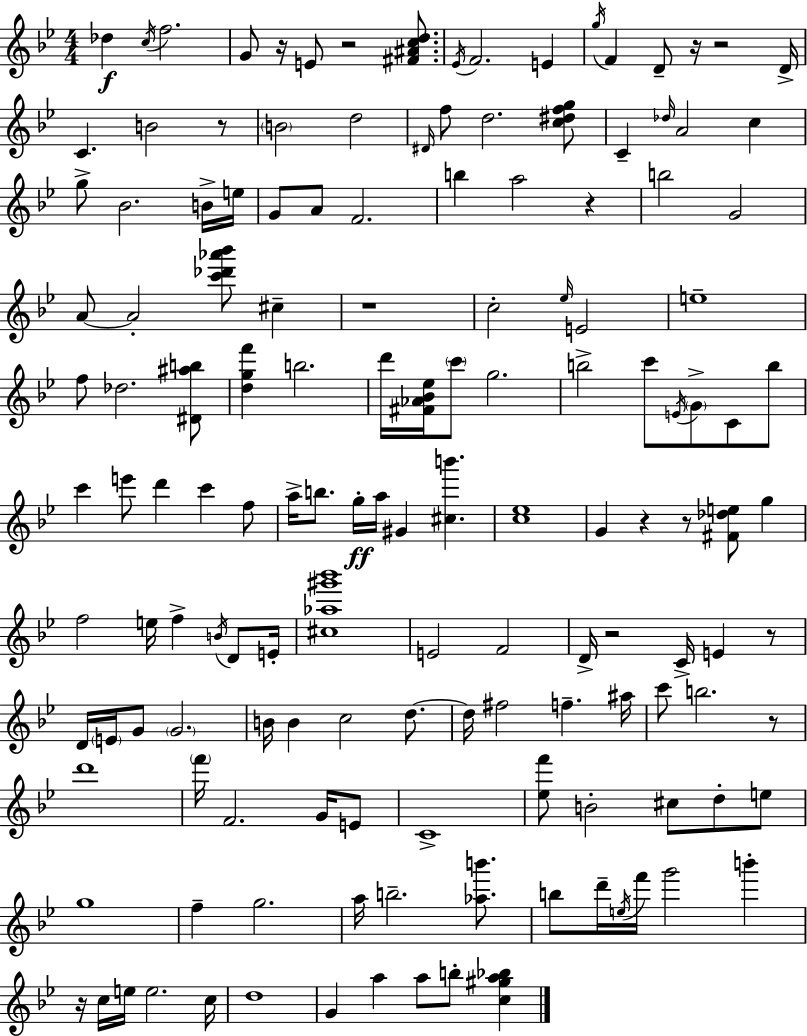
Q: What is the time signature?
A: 4/4